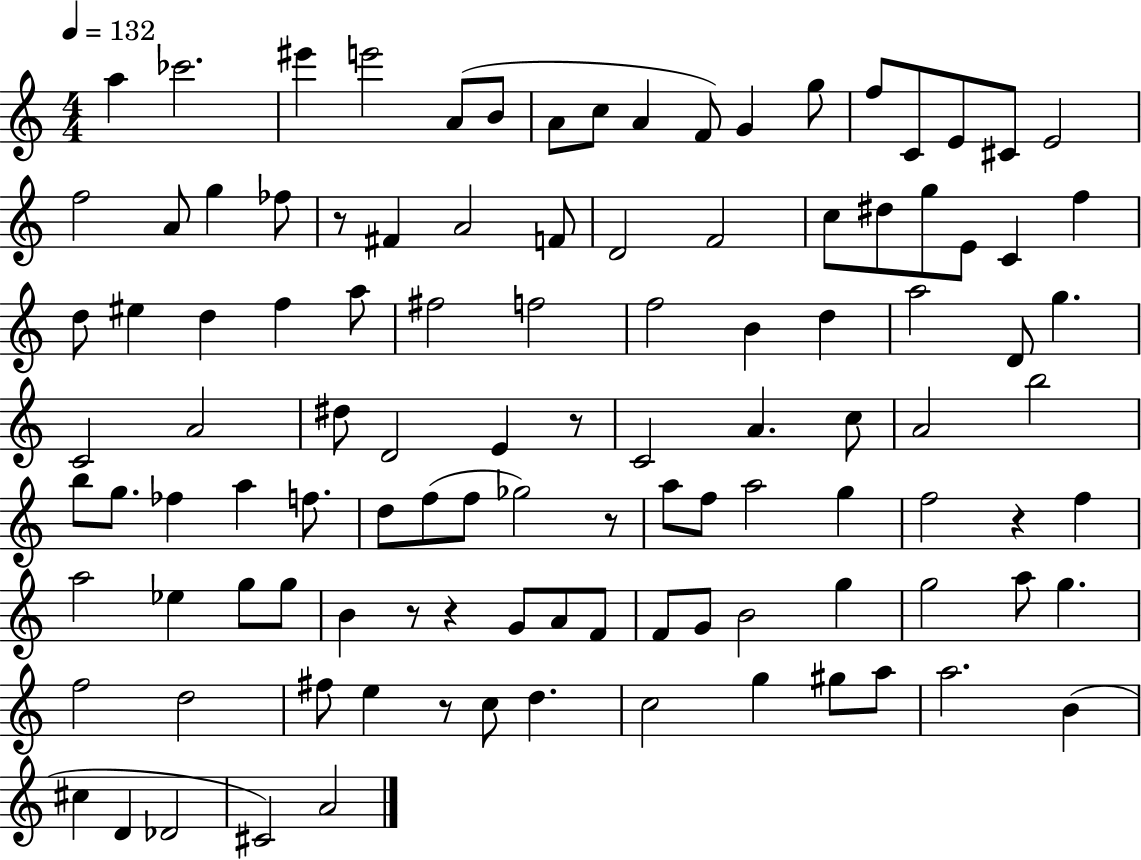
{
  \clef treble
  \numericTimeSignature
  \time 4/4
  \key c \major
  \tempo 4 = 132
  a''4 ces'''2. | eis'''4 e'''2 a'8( b'8 | a'8 c''8 a'4 f'8) g'4 g''8 | f''8 c'8 e'8 cis'8 e'2 | \break f''2 a'8 g''4 fes''8 | r8 fis'4 a'2 f'8 | d'2 f'2 | c''8 dis''8 g''8 e'8 c'4 f''4 | \break d''8 eis''4 d''4 f''4 a''8 | fis''2 f''2 | f''2 b'4 d''4 | a''2 d'8 g''4. | \break c'2 a'2 | dis''8 d'2 e'4 r8 | c'2 a'4. c''8 | a'2 b''2 | \break b''8 g''8. fes''4 a''4 f''8. | d''8 f''8( f''8 ges''2) r8 | a''8 f''8 a''2 g''4 | f''2 r4 f''4 | \break a''2 ees''4 g''8 g''8 | b'4 r8 r4 g'8 a'8 f'8 | f'8 g'8 b'2 g''4 | g''2 a''8 g''4. | \break f''2 d''2 | fis''8 e''4 r8 c''8 d''4. | c''2 g''4 gis''8 a''8 | a''2. b'4( | \break cis''4 d'4 des'2 | cis'2) a'2 | \bar "|."
}